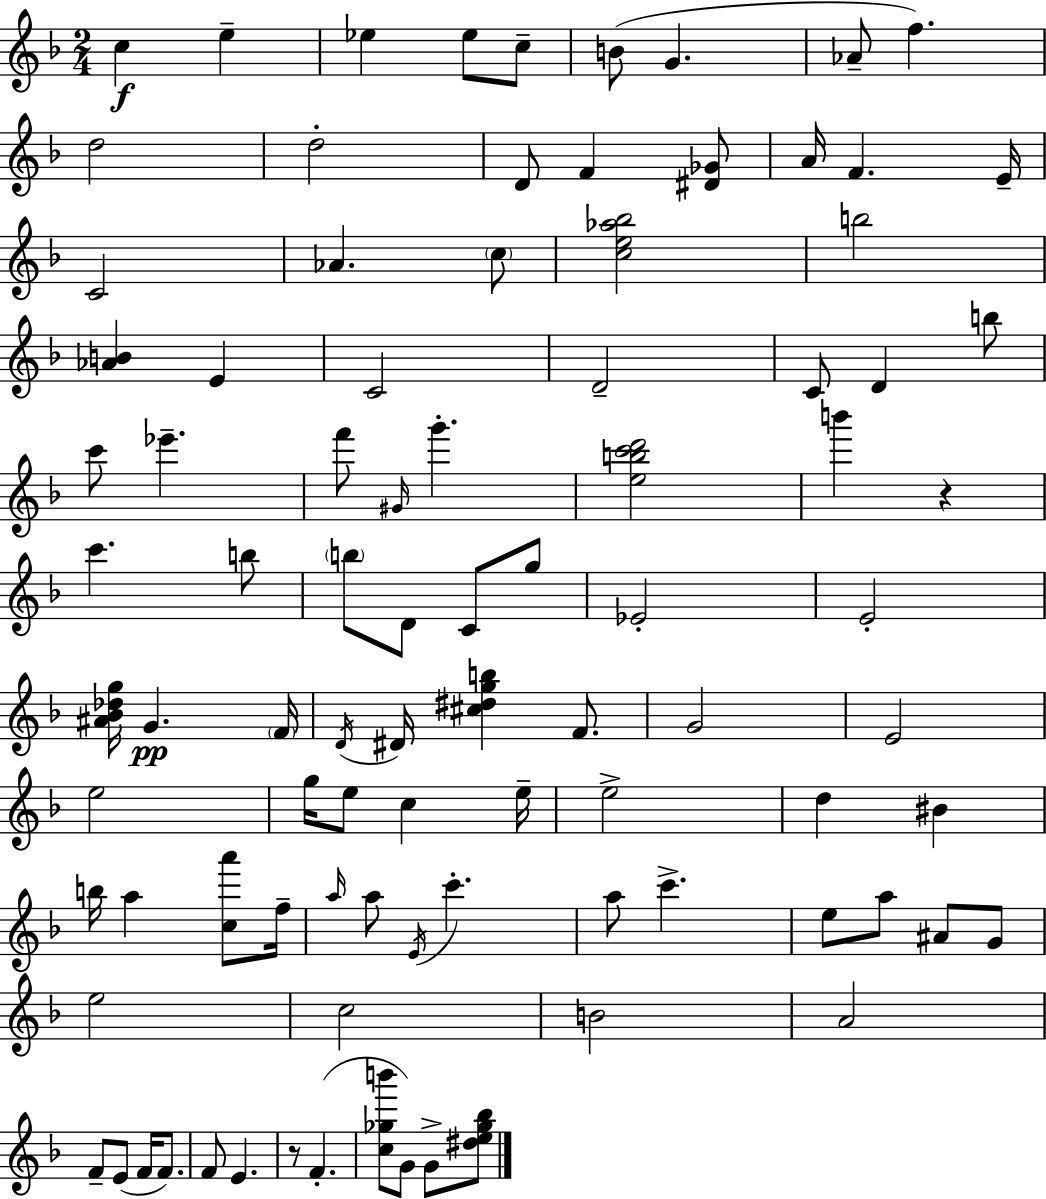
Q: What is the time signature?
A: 2/4